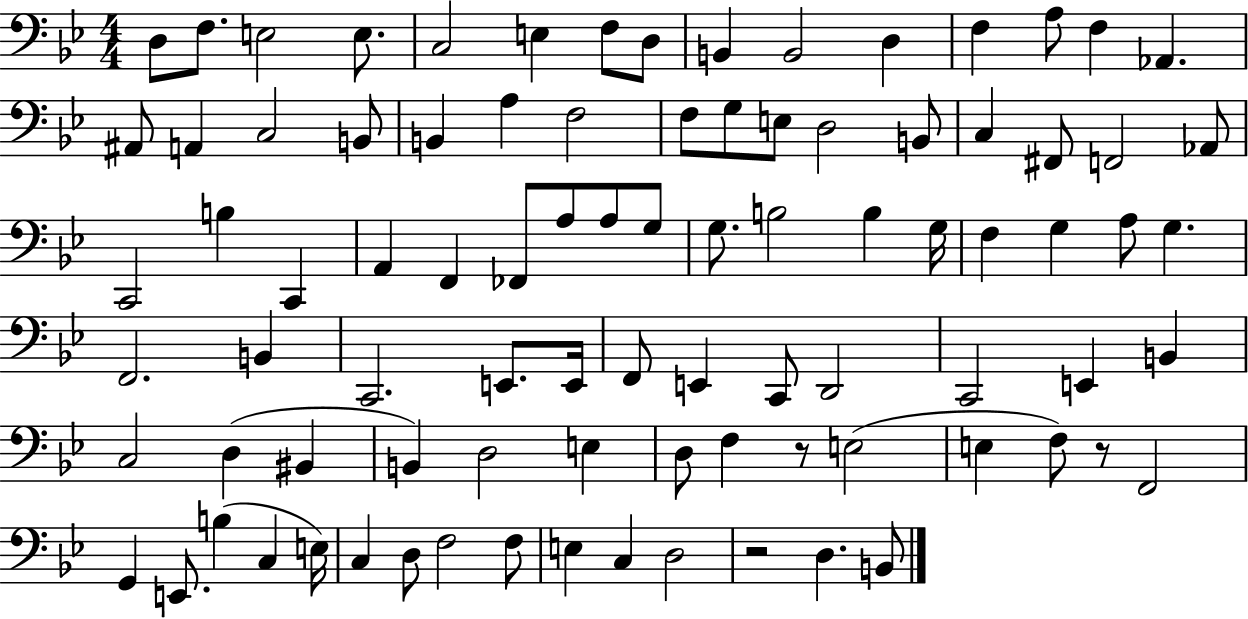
D3/e F3/e. E3/h E3/e. C3/h E3/q F3/e D3/e B2/q B2/h D3/q F3/q A3/e F3/q Ab2/q. A#2/e A2/q C3/h B2/e B2/q A3/q F3/h F3/e G3/e E3/e D3/h B2/e C3/q F#2/e F2/h Ab2/e C2/h B3/q C2/q A2/q F2/q Fb2/e A3/e A3/e G3/e G3/e. B3/h B3/q G3/s F3/q G3/q A3/e G3/q. F2/h. B2/q C2/h. E2/e. E2/s F2/e E2/q C2/e D2/h C2/h E2/q B2/q C3/h D3/q B#2/q B2/q D3/h E3/q D3/e F3/q R/e E3/h E3/q F3/e R/e F2/h G2/q E2/e. B3/q C3/q E3/s C3/q D3/e F3/h F3/e E3/q C3/q D3/h R/h D3/q. B2/e